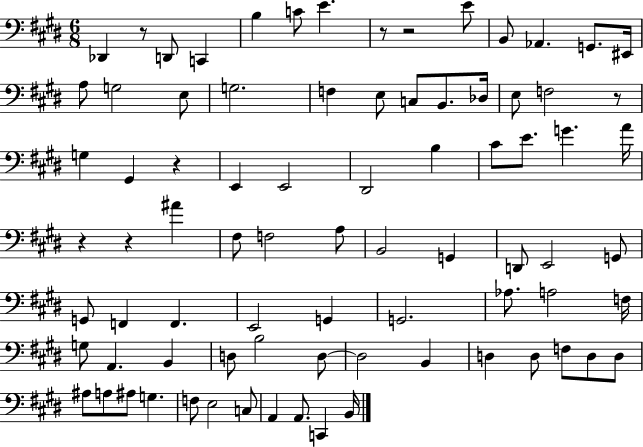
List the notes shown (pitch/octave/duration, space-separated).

Db2/q R/e D2/e C2/q B3/q C4/e E4/q. R/e R/h E4/e B2/e Ab2/q. G2/e. E#2/s A3/e G3/h E3/e G3/h. F3/q E3/e C3/e B2/e. Db3/s E3/e F3/h R/e G3/q G#2/q R/q E2/q E2/h D#2/h B3/q C#4/e E4/e. G4/q. A4/s R/q R/q A#4/q F#3/e F3/h A3/e B2/h G2/q D2/e E2/h G2/e G2/e F2/q F2/q. E2/h G2/q G2/h. Ab3/e. A3/h F3/s G3/e A2/q. B2/q D3/e B3/h D3/e D3/h B2/q D3/q D3/e F3/e D3/e D3/e A#3/e A3/e A#3/e G3/q. F3/e E3/h C3/e A2/q A2/e. C2/q B2/s